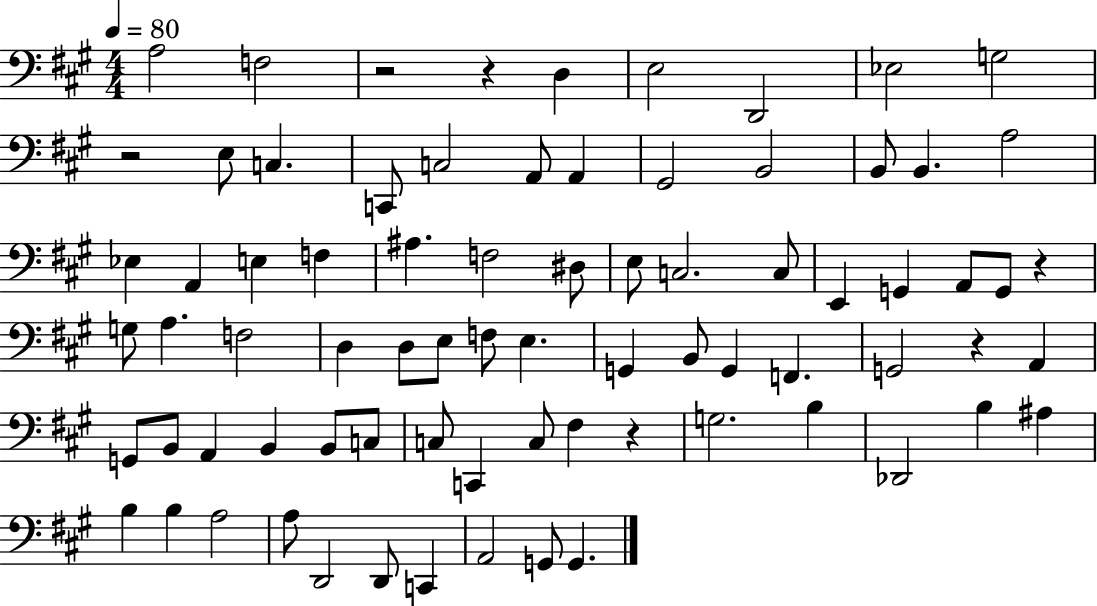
A3/h F3/h R/h R/q D3/q E3/h D2/h Eb3/h G3/h R/h E3/e C3/q. C2/e C3/h A2/e A2/q G#2/h B2/h B2/e B2/q. A3/h Eb3/q A2/q E3/q F3/q A#3/q. F3/h D#3/e E3/e C3/h. C3/e E2/q G2/q A2/e G2/e R/q G3/e A3/q. F3/h D3/q D3/e E3/e F3/e E3/q. G2/q B2/e G2/q F2/q. G2/h R/q A2/q G2/e B2/e A2/q B2/q B2/e C3/e C3/e C2/q C3/e F#3/q R/q G3/h. B3/q Db2/h B3/q A#3/q B3/q B3/q A3/h A3/e D2/h D2/e C2/q A2/h G2/e G2/q.